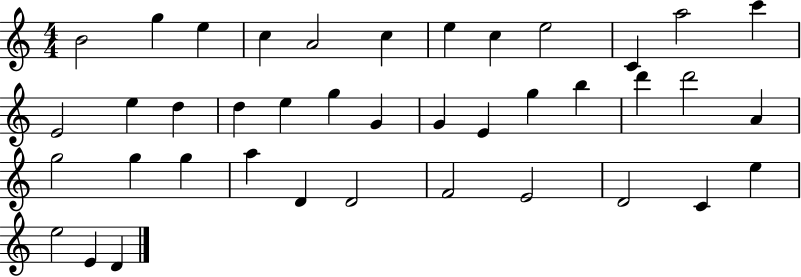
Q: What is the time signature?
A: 4/4